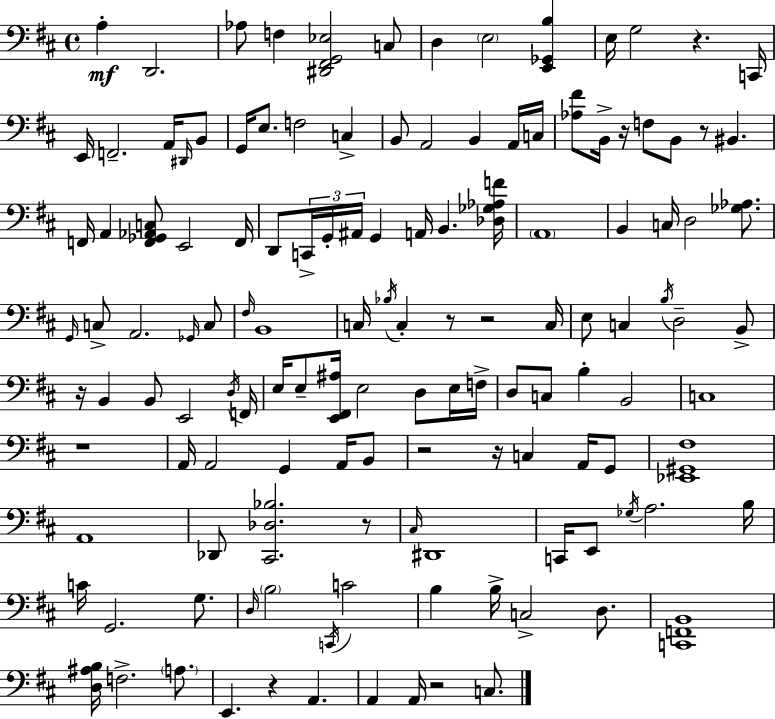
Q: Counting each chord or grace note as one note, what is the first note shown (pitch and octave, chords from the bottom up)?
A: A3